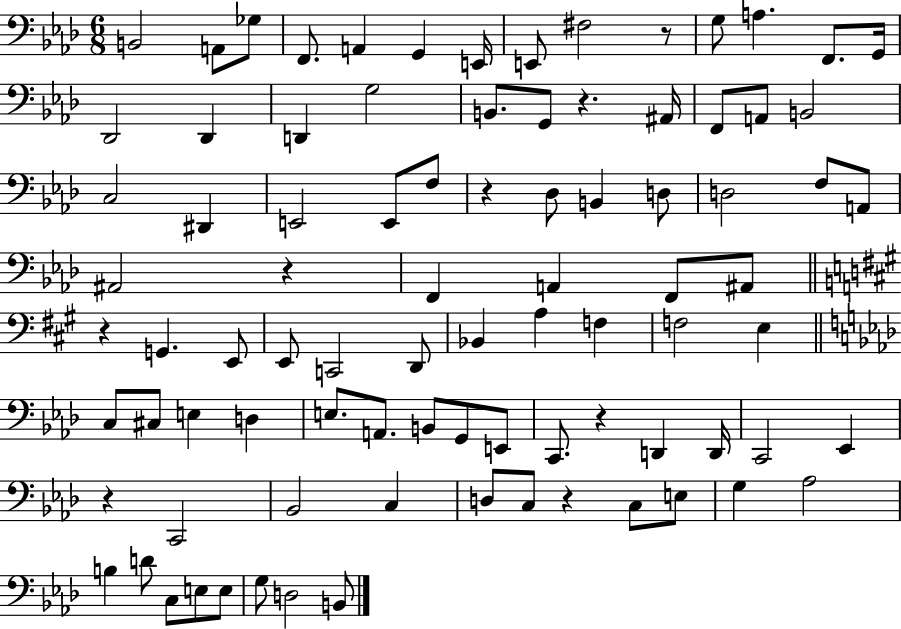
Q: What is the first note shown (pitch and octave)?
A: B2